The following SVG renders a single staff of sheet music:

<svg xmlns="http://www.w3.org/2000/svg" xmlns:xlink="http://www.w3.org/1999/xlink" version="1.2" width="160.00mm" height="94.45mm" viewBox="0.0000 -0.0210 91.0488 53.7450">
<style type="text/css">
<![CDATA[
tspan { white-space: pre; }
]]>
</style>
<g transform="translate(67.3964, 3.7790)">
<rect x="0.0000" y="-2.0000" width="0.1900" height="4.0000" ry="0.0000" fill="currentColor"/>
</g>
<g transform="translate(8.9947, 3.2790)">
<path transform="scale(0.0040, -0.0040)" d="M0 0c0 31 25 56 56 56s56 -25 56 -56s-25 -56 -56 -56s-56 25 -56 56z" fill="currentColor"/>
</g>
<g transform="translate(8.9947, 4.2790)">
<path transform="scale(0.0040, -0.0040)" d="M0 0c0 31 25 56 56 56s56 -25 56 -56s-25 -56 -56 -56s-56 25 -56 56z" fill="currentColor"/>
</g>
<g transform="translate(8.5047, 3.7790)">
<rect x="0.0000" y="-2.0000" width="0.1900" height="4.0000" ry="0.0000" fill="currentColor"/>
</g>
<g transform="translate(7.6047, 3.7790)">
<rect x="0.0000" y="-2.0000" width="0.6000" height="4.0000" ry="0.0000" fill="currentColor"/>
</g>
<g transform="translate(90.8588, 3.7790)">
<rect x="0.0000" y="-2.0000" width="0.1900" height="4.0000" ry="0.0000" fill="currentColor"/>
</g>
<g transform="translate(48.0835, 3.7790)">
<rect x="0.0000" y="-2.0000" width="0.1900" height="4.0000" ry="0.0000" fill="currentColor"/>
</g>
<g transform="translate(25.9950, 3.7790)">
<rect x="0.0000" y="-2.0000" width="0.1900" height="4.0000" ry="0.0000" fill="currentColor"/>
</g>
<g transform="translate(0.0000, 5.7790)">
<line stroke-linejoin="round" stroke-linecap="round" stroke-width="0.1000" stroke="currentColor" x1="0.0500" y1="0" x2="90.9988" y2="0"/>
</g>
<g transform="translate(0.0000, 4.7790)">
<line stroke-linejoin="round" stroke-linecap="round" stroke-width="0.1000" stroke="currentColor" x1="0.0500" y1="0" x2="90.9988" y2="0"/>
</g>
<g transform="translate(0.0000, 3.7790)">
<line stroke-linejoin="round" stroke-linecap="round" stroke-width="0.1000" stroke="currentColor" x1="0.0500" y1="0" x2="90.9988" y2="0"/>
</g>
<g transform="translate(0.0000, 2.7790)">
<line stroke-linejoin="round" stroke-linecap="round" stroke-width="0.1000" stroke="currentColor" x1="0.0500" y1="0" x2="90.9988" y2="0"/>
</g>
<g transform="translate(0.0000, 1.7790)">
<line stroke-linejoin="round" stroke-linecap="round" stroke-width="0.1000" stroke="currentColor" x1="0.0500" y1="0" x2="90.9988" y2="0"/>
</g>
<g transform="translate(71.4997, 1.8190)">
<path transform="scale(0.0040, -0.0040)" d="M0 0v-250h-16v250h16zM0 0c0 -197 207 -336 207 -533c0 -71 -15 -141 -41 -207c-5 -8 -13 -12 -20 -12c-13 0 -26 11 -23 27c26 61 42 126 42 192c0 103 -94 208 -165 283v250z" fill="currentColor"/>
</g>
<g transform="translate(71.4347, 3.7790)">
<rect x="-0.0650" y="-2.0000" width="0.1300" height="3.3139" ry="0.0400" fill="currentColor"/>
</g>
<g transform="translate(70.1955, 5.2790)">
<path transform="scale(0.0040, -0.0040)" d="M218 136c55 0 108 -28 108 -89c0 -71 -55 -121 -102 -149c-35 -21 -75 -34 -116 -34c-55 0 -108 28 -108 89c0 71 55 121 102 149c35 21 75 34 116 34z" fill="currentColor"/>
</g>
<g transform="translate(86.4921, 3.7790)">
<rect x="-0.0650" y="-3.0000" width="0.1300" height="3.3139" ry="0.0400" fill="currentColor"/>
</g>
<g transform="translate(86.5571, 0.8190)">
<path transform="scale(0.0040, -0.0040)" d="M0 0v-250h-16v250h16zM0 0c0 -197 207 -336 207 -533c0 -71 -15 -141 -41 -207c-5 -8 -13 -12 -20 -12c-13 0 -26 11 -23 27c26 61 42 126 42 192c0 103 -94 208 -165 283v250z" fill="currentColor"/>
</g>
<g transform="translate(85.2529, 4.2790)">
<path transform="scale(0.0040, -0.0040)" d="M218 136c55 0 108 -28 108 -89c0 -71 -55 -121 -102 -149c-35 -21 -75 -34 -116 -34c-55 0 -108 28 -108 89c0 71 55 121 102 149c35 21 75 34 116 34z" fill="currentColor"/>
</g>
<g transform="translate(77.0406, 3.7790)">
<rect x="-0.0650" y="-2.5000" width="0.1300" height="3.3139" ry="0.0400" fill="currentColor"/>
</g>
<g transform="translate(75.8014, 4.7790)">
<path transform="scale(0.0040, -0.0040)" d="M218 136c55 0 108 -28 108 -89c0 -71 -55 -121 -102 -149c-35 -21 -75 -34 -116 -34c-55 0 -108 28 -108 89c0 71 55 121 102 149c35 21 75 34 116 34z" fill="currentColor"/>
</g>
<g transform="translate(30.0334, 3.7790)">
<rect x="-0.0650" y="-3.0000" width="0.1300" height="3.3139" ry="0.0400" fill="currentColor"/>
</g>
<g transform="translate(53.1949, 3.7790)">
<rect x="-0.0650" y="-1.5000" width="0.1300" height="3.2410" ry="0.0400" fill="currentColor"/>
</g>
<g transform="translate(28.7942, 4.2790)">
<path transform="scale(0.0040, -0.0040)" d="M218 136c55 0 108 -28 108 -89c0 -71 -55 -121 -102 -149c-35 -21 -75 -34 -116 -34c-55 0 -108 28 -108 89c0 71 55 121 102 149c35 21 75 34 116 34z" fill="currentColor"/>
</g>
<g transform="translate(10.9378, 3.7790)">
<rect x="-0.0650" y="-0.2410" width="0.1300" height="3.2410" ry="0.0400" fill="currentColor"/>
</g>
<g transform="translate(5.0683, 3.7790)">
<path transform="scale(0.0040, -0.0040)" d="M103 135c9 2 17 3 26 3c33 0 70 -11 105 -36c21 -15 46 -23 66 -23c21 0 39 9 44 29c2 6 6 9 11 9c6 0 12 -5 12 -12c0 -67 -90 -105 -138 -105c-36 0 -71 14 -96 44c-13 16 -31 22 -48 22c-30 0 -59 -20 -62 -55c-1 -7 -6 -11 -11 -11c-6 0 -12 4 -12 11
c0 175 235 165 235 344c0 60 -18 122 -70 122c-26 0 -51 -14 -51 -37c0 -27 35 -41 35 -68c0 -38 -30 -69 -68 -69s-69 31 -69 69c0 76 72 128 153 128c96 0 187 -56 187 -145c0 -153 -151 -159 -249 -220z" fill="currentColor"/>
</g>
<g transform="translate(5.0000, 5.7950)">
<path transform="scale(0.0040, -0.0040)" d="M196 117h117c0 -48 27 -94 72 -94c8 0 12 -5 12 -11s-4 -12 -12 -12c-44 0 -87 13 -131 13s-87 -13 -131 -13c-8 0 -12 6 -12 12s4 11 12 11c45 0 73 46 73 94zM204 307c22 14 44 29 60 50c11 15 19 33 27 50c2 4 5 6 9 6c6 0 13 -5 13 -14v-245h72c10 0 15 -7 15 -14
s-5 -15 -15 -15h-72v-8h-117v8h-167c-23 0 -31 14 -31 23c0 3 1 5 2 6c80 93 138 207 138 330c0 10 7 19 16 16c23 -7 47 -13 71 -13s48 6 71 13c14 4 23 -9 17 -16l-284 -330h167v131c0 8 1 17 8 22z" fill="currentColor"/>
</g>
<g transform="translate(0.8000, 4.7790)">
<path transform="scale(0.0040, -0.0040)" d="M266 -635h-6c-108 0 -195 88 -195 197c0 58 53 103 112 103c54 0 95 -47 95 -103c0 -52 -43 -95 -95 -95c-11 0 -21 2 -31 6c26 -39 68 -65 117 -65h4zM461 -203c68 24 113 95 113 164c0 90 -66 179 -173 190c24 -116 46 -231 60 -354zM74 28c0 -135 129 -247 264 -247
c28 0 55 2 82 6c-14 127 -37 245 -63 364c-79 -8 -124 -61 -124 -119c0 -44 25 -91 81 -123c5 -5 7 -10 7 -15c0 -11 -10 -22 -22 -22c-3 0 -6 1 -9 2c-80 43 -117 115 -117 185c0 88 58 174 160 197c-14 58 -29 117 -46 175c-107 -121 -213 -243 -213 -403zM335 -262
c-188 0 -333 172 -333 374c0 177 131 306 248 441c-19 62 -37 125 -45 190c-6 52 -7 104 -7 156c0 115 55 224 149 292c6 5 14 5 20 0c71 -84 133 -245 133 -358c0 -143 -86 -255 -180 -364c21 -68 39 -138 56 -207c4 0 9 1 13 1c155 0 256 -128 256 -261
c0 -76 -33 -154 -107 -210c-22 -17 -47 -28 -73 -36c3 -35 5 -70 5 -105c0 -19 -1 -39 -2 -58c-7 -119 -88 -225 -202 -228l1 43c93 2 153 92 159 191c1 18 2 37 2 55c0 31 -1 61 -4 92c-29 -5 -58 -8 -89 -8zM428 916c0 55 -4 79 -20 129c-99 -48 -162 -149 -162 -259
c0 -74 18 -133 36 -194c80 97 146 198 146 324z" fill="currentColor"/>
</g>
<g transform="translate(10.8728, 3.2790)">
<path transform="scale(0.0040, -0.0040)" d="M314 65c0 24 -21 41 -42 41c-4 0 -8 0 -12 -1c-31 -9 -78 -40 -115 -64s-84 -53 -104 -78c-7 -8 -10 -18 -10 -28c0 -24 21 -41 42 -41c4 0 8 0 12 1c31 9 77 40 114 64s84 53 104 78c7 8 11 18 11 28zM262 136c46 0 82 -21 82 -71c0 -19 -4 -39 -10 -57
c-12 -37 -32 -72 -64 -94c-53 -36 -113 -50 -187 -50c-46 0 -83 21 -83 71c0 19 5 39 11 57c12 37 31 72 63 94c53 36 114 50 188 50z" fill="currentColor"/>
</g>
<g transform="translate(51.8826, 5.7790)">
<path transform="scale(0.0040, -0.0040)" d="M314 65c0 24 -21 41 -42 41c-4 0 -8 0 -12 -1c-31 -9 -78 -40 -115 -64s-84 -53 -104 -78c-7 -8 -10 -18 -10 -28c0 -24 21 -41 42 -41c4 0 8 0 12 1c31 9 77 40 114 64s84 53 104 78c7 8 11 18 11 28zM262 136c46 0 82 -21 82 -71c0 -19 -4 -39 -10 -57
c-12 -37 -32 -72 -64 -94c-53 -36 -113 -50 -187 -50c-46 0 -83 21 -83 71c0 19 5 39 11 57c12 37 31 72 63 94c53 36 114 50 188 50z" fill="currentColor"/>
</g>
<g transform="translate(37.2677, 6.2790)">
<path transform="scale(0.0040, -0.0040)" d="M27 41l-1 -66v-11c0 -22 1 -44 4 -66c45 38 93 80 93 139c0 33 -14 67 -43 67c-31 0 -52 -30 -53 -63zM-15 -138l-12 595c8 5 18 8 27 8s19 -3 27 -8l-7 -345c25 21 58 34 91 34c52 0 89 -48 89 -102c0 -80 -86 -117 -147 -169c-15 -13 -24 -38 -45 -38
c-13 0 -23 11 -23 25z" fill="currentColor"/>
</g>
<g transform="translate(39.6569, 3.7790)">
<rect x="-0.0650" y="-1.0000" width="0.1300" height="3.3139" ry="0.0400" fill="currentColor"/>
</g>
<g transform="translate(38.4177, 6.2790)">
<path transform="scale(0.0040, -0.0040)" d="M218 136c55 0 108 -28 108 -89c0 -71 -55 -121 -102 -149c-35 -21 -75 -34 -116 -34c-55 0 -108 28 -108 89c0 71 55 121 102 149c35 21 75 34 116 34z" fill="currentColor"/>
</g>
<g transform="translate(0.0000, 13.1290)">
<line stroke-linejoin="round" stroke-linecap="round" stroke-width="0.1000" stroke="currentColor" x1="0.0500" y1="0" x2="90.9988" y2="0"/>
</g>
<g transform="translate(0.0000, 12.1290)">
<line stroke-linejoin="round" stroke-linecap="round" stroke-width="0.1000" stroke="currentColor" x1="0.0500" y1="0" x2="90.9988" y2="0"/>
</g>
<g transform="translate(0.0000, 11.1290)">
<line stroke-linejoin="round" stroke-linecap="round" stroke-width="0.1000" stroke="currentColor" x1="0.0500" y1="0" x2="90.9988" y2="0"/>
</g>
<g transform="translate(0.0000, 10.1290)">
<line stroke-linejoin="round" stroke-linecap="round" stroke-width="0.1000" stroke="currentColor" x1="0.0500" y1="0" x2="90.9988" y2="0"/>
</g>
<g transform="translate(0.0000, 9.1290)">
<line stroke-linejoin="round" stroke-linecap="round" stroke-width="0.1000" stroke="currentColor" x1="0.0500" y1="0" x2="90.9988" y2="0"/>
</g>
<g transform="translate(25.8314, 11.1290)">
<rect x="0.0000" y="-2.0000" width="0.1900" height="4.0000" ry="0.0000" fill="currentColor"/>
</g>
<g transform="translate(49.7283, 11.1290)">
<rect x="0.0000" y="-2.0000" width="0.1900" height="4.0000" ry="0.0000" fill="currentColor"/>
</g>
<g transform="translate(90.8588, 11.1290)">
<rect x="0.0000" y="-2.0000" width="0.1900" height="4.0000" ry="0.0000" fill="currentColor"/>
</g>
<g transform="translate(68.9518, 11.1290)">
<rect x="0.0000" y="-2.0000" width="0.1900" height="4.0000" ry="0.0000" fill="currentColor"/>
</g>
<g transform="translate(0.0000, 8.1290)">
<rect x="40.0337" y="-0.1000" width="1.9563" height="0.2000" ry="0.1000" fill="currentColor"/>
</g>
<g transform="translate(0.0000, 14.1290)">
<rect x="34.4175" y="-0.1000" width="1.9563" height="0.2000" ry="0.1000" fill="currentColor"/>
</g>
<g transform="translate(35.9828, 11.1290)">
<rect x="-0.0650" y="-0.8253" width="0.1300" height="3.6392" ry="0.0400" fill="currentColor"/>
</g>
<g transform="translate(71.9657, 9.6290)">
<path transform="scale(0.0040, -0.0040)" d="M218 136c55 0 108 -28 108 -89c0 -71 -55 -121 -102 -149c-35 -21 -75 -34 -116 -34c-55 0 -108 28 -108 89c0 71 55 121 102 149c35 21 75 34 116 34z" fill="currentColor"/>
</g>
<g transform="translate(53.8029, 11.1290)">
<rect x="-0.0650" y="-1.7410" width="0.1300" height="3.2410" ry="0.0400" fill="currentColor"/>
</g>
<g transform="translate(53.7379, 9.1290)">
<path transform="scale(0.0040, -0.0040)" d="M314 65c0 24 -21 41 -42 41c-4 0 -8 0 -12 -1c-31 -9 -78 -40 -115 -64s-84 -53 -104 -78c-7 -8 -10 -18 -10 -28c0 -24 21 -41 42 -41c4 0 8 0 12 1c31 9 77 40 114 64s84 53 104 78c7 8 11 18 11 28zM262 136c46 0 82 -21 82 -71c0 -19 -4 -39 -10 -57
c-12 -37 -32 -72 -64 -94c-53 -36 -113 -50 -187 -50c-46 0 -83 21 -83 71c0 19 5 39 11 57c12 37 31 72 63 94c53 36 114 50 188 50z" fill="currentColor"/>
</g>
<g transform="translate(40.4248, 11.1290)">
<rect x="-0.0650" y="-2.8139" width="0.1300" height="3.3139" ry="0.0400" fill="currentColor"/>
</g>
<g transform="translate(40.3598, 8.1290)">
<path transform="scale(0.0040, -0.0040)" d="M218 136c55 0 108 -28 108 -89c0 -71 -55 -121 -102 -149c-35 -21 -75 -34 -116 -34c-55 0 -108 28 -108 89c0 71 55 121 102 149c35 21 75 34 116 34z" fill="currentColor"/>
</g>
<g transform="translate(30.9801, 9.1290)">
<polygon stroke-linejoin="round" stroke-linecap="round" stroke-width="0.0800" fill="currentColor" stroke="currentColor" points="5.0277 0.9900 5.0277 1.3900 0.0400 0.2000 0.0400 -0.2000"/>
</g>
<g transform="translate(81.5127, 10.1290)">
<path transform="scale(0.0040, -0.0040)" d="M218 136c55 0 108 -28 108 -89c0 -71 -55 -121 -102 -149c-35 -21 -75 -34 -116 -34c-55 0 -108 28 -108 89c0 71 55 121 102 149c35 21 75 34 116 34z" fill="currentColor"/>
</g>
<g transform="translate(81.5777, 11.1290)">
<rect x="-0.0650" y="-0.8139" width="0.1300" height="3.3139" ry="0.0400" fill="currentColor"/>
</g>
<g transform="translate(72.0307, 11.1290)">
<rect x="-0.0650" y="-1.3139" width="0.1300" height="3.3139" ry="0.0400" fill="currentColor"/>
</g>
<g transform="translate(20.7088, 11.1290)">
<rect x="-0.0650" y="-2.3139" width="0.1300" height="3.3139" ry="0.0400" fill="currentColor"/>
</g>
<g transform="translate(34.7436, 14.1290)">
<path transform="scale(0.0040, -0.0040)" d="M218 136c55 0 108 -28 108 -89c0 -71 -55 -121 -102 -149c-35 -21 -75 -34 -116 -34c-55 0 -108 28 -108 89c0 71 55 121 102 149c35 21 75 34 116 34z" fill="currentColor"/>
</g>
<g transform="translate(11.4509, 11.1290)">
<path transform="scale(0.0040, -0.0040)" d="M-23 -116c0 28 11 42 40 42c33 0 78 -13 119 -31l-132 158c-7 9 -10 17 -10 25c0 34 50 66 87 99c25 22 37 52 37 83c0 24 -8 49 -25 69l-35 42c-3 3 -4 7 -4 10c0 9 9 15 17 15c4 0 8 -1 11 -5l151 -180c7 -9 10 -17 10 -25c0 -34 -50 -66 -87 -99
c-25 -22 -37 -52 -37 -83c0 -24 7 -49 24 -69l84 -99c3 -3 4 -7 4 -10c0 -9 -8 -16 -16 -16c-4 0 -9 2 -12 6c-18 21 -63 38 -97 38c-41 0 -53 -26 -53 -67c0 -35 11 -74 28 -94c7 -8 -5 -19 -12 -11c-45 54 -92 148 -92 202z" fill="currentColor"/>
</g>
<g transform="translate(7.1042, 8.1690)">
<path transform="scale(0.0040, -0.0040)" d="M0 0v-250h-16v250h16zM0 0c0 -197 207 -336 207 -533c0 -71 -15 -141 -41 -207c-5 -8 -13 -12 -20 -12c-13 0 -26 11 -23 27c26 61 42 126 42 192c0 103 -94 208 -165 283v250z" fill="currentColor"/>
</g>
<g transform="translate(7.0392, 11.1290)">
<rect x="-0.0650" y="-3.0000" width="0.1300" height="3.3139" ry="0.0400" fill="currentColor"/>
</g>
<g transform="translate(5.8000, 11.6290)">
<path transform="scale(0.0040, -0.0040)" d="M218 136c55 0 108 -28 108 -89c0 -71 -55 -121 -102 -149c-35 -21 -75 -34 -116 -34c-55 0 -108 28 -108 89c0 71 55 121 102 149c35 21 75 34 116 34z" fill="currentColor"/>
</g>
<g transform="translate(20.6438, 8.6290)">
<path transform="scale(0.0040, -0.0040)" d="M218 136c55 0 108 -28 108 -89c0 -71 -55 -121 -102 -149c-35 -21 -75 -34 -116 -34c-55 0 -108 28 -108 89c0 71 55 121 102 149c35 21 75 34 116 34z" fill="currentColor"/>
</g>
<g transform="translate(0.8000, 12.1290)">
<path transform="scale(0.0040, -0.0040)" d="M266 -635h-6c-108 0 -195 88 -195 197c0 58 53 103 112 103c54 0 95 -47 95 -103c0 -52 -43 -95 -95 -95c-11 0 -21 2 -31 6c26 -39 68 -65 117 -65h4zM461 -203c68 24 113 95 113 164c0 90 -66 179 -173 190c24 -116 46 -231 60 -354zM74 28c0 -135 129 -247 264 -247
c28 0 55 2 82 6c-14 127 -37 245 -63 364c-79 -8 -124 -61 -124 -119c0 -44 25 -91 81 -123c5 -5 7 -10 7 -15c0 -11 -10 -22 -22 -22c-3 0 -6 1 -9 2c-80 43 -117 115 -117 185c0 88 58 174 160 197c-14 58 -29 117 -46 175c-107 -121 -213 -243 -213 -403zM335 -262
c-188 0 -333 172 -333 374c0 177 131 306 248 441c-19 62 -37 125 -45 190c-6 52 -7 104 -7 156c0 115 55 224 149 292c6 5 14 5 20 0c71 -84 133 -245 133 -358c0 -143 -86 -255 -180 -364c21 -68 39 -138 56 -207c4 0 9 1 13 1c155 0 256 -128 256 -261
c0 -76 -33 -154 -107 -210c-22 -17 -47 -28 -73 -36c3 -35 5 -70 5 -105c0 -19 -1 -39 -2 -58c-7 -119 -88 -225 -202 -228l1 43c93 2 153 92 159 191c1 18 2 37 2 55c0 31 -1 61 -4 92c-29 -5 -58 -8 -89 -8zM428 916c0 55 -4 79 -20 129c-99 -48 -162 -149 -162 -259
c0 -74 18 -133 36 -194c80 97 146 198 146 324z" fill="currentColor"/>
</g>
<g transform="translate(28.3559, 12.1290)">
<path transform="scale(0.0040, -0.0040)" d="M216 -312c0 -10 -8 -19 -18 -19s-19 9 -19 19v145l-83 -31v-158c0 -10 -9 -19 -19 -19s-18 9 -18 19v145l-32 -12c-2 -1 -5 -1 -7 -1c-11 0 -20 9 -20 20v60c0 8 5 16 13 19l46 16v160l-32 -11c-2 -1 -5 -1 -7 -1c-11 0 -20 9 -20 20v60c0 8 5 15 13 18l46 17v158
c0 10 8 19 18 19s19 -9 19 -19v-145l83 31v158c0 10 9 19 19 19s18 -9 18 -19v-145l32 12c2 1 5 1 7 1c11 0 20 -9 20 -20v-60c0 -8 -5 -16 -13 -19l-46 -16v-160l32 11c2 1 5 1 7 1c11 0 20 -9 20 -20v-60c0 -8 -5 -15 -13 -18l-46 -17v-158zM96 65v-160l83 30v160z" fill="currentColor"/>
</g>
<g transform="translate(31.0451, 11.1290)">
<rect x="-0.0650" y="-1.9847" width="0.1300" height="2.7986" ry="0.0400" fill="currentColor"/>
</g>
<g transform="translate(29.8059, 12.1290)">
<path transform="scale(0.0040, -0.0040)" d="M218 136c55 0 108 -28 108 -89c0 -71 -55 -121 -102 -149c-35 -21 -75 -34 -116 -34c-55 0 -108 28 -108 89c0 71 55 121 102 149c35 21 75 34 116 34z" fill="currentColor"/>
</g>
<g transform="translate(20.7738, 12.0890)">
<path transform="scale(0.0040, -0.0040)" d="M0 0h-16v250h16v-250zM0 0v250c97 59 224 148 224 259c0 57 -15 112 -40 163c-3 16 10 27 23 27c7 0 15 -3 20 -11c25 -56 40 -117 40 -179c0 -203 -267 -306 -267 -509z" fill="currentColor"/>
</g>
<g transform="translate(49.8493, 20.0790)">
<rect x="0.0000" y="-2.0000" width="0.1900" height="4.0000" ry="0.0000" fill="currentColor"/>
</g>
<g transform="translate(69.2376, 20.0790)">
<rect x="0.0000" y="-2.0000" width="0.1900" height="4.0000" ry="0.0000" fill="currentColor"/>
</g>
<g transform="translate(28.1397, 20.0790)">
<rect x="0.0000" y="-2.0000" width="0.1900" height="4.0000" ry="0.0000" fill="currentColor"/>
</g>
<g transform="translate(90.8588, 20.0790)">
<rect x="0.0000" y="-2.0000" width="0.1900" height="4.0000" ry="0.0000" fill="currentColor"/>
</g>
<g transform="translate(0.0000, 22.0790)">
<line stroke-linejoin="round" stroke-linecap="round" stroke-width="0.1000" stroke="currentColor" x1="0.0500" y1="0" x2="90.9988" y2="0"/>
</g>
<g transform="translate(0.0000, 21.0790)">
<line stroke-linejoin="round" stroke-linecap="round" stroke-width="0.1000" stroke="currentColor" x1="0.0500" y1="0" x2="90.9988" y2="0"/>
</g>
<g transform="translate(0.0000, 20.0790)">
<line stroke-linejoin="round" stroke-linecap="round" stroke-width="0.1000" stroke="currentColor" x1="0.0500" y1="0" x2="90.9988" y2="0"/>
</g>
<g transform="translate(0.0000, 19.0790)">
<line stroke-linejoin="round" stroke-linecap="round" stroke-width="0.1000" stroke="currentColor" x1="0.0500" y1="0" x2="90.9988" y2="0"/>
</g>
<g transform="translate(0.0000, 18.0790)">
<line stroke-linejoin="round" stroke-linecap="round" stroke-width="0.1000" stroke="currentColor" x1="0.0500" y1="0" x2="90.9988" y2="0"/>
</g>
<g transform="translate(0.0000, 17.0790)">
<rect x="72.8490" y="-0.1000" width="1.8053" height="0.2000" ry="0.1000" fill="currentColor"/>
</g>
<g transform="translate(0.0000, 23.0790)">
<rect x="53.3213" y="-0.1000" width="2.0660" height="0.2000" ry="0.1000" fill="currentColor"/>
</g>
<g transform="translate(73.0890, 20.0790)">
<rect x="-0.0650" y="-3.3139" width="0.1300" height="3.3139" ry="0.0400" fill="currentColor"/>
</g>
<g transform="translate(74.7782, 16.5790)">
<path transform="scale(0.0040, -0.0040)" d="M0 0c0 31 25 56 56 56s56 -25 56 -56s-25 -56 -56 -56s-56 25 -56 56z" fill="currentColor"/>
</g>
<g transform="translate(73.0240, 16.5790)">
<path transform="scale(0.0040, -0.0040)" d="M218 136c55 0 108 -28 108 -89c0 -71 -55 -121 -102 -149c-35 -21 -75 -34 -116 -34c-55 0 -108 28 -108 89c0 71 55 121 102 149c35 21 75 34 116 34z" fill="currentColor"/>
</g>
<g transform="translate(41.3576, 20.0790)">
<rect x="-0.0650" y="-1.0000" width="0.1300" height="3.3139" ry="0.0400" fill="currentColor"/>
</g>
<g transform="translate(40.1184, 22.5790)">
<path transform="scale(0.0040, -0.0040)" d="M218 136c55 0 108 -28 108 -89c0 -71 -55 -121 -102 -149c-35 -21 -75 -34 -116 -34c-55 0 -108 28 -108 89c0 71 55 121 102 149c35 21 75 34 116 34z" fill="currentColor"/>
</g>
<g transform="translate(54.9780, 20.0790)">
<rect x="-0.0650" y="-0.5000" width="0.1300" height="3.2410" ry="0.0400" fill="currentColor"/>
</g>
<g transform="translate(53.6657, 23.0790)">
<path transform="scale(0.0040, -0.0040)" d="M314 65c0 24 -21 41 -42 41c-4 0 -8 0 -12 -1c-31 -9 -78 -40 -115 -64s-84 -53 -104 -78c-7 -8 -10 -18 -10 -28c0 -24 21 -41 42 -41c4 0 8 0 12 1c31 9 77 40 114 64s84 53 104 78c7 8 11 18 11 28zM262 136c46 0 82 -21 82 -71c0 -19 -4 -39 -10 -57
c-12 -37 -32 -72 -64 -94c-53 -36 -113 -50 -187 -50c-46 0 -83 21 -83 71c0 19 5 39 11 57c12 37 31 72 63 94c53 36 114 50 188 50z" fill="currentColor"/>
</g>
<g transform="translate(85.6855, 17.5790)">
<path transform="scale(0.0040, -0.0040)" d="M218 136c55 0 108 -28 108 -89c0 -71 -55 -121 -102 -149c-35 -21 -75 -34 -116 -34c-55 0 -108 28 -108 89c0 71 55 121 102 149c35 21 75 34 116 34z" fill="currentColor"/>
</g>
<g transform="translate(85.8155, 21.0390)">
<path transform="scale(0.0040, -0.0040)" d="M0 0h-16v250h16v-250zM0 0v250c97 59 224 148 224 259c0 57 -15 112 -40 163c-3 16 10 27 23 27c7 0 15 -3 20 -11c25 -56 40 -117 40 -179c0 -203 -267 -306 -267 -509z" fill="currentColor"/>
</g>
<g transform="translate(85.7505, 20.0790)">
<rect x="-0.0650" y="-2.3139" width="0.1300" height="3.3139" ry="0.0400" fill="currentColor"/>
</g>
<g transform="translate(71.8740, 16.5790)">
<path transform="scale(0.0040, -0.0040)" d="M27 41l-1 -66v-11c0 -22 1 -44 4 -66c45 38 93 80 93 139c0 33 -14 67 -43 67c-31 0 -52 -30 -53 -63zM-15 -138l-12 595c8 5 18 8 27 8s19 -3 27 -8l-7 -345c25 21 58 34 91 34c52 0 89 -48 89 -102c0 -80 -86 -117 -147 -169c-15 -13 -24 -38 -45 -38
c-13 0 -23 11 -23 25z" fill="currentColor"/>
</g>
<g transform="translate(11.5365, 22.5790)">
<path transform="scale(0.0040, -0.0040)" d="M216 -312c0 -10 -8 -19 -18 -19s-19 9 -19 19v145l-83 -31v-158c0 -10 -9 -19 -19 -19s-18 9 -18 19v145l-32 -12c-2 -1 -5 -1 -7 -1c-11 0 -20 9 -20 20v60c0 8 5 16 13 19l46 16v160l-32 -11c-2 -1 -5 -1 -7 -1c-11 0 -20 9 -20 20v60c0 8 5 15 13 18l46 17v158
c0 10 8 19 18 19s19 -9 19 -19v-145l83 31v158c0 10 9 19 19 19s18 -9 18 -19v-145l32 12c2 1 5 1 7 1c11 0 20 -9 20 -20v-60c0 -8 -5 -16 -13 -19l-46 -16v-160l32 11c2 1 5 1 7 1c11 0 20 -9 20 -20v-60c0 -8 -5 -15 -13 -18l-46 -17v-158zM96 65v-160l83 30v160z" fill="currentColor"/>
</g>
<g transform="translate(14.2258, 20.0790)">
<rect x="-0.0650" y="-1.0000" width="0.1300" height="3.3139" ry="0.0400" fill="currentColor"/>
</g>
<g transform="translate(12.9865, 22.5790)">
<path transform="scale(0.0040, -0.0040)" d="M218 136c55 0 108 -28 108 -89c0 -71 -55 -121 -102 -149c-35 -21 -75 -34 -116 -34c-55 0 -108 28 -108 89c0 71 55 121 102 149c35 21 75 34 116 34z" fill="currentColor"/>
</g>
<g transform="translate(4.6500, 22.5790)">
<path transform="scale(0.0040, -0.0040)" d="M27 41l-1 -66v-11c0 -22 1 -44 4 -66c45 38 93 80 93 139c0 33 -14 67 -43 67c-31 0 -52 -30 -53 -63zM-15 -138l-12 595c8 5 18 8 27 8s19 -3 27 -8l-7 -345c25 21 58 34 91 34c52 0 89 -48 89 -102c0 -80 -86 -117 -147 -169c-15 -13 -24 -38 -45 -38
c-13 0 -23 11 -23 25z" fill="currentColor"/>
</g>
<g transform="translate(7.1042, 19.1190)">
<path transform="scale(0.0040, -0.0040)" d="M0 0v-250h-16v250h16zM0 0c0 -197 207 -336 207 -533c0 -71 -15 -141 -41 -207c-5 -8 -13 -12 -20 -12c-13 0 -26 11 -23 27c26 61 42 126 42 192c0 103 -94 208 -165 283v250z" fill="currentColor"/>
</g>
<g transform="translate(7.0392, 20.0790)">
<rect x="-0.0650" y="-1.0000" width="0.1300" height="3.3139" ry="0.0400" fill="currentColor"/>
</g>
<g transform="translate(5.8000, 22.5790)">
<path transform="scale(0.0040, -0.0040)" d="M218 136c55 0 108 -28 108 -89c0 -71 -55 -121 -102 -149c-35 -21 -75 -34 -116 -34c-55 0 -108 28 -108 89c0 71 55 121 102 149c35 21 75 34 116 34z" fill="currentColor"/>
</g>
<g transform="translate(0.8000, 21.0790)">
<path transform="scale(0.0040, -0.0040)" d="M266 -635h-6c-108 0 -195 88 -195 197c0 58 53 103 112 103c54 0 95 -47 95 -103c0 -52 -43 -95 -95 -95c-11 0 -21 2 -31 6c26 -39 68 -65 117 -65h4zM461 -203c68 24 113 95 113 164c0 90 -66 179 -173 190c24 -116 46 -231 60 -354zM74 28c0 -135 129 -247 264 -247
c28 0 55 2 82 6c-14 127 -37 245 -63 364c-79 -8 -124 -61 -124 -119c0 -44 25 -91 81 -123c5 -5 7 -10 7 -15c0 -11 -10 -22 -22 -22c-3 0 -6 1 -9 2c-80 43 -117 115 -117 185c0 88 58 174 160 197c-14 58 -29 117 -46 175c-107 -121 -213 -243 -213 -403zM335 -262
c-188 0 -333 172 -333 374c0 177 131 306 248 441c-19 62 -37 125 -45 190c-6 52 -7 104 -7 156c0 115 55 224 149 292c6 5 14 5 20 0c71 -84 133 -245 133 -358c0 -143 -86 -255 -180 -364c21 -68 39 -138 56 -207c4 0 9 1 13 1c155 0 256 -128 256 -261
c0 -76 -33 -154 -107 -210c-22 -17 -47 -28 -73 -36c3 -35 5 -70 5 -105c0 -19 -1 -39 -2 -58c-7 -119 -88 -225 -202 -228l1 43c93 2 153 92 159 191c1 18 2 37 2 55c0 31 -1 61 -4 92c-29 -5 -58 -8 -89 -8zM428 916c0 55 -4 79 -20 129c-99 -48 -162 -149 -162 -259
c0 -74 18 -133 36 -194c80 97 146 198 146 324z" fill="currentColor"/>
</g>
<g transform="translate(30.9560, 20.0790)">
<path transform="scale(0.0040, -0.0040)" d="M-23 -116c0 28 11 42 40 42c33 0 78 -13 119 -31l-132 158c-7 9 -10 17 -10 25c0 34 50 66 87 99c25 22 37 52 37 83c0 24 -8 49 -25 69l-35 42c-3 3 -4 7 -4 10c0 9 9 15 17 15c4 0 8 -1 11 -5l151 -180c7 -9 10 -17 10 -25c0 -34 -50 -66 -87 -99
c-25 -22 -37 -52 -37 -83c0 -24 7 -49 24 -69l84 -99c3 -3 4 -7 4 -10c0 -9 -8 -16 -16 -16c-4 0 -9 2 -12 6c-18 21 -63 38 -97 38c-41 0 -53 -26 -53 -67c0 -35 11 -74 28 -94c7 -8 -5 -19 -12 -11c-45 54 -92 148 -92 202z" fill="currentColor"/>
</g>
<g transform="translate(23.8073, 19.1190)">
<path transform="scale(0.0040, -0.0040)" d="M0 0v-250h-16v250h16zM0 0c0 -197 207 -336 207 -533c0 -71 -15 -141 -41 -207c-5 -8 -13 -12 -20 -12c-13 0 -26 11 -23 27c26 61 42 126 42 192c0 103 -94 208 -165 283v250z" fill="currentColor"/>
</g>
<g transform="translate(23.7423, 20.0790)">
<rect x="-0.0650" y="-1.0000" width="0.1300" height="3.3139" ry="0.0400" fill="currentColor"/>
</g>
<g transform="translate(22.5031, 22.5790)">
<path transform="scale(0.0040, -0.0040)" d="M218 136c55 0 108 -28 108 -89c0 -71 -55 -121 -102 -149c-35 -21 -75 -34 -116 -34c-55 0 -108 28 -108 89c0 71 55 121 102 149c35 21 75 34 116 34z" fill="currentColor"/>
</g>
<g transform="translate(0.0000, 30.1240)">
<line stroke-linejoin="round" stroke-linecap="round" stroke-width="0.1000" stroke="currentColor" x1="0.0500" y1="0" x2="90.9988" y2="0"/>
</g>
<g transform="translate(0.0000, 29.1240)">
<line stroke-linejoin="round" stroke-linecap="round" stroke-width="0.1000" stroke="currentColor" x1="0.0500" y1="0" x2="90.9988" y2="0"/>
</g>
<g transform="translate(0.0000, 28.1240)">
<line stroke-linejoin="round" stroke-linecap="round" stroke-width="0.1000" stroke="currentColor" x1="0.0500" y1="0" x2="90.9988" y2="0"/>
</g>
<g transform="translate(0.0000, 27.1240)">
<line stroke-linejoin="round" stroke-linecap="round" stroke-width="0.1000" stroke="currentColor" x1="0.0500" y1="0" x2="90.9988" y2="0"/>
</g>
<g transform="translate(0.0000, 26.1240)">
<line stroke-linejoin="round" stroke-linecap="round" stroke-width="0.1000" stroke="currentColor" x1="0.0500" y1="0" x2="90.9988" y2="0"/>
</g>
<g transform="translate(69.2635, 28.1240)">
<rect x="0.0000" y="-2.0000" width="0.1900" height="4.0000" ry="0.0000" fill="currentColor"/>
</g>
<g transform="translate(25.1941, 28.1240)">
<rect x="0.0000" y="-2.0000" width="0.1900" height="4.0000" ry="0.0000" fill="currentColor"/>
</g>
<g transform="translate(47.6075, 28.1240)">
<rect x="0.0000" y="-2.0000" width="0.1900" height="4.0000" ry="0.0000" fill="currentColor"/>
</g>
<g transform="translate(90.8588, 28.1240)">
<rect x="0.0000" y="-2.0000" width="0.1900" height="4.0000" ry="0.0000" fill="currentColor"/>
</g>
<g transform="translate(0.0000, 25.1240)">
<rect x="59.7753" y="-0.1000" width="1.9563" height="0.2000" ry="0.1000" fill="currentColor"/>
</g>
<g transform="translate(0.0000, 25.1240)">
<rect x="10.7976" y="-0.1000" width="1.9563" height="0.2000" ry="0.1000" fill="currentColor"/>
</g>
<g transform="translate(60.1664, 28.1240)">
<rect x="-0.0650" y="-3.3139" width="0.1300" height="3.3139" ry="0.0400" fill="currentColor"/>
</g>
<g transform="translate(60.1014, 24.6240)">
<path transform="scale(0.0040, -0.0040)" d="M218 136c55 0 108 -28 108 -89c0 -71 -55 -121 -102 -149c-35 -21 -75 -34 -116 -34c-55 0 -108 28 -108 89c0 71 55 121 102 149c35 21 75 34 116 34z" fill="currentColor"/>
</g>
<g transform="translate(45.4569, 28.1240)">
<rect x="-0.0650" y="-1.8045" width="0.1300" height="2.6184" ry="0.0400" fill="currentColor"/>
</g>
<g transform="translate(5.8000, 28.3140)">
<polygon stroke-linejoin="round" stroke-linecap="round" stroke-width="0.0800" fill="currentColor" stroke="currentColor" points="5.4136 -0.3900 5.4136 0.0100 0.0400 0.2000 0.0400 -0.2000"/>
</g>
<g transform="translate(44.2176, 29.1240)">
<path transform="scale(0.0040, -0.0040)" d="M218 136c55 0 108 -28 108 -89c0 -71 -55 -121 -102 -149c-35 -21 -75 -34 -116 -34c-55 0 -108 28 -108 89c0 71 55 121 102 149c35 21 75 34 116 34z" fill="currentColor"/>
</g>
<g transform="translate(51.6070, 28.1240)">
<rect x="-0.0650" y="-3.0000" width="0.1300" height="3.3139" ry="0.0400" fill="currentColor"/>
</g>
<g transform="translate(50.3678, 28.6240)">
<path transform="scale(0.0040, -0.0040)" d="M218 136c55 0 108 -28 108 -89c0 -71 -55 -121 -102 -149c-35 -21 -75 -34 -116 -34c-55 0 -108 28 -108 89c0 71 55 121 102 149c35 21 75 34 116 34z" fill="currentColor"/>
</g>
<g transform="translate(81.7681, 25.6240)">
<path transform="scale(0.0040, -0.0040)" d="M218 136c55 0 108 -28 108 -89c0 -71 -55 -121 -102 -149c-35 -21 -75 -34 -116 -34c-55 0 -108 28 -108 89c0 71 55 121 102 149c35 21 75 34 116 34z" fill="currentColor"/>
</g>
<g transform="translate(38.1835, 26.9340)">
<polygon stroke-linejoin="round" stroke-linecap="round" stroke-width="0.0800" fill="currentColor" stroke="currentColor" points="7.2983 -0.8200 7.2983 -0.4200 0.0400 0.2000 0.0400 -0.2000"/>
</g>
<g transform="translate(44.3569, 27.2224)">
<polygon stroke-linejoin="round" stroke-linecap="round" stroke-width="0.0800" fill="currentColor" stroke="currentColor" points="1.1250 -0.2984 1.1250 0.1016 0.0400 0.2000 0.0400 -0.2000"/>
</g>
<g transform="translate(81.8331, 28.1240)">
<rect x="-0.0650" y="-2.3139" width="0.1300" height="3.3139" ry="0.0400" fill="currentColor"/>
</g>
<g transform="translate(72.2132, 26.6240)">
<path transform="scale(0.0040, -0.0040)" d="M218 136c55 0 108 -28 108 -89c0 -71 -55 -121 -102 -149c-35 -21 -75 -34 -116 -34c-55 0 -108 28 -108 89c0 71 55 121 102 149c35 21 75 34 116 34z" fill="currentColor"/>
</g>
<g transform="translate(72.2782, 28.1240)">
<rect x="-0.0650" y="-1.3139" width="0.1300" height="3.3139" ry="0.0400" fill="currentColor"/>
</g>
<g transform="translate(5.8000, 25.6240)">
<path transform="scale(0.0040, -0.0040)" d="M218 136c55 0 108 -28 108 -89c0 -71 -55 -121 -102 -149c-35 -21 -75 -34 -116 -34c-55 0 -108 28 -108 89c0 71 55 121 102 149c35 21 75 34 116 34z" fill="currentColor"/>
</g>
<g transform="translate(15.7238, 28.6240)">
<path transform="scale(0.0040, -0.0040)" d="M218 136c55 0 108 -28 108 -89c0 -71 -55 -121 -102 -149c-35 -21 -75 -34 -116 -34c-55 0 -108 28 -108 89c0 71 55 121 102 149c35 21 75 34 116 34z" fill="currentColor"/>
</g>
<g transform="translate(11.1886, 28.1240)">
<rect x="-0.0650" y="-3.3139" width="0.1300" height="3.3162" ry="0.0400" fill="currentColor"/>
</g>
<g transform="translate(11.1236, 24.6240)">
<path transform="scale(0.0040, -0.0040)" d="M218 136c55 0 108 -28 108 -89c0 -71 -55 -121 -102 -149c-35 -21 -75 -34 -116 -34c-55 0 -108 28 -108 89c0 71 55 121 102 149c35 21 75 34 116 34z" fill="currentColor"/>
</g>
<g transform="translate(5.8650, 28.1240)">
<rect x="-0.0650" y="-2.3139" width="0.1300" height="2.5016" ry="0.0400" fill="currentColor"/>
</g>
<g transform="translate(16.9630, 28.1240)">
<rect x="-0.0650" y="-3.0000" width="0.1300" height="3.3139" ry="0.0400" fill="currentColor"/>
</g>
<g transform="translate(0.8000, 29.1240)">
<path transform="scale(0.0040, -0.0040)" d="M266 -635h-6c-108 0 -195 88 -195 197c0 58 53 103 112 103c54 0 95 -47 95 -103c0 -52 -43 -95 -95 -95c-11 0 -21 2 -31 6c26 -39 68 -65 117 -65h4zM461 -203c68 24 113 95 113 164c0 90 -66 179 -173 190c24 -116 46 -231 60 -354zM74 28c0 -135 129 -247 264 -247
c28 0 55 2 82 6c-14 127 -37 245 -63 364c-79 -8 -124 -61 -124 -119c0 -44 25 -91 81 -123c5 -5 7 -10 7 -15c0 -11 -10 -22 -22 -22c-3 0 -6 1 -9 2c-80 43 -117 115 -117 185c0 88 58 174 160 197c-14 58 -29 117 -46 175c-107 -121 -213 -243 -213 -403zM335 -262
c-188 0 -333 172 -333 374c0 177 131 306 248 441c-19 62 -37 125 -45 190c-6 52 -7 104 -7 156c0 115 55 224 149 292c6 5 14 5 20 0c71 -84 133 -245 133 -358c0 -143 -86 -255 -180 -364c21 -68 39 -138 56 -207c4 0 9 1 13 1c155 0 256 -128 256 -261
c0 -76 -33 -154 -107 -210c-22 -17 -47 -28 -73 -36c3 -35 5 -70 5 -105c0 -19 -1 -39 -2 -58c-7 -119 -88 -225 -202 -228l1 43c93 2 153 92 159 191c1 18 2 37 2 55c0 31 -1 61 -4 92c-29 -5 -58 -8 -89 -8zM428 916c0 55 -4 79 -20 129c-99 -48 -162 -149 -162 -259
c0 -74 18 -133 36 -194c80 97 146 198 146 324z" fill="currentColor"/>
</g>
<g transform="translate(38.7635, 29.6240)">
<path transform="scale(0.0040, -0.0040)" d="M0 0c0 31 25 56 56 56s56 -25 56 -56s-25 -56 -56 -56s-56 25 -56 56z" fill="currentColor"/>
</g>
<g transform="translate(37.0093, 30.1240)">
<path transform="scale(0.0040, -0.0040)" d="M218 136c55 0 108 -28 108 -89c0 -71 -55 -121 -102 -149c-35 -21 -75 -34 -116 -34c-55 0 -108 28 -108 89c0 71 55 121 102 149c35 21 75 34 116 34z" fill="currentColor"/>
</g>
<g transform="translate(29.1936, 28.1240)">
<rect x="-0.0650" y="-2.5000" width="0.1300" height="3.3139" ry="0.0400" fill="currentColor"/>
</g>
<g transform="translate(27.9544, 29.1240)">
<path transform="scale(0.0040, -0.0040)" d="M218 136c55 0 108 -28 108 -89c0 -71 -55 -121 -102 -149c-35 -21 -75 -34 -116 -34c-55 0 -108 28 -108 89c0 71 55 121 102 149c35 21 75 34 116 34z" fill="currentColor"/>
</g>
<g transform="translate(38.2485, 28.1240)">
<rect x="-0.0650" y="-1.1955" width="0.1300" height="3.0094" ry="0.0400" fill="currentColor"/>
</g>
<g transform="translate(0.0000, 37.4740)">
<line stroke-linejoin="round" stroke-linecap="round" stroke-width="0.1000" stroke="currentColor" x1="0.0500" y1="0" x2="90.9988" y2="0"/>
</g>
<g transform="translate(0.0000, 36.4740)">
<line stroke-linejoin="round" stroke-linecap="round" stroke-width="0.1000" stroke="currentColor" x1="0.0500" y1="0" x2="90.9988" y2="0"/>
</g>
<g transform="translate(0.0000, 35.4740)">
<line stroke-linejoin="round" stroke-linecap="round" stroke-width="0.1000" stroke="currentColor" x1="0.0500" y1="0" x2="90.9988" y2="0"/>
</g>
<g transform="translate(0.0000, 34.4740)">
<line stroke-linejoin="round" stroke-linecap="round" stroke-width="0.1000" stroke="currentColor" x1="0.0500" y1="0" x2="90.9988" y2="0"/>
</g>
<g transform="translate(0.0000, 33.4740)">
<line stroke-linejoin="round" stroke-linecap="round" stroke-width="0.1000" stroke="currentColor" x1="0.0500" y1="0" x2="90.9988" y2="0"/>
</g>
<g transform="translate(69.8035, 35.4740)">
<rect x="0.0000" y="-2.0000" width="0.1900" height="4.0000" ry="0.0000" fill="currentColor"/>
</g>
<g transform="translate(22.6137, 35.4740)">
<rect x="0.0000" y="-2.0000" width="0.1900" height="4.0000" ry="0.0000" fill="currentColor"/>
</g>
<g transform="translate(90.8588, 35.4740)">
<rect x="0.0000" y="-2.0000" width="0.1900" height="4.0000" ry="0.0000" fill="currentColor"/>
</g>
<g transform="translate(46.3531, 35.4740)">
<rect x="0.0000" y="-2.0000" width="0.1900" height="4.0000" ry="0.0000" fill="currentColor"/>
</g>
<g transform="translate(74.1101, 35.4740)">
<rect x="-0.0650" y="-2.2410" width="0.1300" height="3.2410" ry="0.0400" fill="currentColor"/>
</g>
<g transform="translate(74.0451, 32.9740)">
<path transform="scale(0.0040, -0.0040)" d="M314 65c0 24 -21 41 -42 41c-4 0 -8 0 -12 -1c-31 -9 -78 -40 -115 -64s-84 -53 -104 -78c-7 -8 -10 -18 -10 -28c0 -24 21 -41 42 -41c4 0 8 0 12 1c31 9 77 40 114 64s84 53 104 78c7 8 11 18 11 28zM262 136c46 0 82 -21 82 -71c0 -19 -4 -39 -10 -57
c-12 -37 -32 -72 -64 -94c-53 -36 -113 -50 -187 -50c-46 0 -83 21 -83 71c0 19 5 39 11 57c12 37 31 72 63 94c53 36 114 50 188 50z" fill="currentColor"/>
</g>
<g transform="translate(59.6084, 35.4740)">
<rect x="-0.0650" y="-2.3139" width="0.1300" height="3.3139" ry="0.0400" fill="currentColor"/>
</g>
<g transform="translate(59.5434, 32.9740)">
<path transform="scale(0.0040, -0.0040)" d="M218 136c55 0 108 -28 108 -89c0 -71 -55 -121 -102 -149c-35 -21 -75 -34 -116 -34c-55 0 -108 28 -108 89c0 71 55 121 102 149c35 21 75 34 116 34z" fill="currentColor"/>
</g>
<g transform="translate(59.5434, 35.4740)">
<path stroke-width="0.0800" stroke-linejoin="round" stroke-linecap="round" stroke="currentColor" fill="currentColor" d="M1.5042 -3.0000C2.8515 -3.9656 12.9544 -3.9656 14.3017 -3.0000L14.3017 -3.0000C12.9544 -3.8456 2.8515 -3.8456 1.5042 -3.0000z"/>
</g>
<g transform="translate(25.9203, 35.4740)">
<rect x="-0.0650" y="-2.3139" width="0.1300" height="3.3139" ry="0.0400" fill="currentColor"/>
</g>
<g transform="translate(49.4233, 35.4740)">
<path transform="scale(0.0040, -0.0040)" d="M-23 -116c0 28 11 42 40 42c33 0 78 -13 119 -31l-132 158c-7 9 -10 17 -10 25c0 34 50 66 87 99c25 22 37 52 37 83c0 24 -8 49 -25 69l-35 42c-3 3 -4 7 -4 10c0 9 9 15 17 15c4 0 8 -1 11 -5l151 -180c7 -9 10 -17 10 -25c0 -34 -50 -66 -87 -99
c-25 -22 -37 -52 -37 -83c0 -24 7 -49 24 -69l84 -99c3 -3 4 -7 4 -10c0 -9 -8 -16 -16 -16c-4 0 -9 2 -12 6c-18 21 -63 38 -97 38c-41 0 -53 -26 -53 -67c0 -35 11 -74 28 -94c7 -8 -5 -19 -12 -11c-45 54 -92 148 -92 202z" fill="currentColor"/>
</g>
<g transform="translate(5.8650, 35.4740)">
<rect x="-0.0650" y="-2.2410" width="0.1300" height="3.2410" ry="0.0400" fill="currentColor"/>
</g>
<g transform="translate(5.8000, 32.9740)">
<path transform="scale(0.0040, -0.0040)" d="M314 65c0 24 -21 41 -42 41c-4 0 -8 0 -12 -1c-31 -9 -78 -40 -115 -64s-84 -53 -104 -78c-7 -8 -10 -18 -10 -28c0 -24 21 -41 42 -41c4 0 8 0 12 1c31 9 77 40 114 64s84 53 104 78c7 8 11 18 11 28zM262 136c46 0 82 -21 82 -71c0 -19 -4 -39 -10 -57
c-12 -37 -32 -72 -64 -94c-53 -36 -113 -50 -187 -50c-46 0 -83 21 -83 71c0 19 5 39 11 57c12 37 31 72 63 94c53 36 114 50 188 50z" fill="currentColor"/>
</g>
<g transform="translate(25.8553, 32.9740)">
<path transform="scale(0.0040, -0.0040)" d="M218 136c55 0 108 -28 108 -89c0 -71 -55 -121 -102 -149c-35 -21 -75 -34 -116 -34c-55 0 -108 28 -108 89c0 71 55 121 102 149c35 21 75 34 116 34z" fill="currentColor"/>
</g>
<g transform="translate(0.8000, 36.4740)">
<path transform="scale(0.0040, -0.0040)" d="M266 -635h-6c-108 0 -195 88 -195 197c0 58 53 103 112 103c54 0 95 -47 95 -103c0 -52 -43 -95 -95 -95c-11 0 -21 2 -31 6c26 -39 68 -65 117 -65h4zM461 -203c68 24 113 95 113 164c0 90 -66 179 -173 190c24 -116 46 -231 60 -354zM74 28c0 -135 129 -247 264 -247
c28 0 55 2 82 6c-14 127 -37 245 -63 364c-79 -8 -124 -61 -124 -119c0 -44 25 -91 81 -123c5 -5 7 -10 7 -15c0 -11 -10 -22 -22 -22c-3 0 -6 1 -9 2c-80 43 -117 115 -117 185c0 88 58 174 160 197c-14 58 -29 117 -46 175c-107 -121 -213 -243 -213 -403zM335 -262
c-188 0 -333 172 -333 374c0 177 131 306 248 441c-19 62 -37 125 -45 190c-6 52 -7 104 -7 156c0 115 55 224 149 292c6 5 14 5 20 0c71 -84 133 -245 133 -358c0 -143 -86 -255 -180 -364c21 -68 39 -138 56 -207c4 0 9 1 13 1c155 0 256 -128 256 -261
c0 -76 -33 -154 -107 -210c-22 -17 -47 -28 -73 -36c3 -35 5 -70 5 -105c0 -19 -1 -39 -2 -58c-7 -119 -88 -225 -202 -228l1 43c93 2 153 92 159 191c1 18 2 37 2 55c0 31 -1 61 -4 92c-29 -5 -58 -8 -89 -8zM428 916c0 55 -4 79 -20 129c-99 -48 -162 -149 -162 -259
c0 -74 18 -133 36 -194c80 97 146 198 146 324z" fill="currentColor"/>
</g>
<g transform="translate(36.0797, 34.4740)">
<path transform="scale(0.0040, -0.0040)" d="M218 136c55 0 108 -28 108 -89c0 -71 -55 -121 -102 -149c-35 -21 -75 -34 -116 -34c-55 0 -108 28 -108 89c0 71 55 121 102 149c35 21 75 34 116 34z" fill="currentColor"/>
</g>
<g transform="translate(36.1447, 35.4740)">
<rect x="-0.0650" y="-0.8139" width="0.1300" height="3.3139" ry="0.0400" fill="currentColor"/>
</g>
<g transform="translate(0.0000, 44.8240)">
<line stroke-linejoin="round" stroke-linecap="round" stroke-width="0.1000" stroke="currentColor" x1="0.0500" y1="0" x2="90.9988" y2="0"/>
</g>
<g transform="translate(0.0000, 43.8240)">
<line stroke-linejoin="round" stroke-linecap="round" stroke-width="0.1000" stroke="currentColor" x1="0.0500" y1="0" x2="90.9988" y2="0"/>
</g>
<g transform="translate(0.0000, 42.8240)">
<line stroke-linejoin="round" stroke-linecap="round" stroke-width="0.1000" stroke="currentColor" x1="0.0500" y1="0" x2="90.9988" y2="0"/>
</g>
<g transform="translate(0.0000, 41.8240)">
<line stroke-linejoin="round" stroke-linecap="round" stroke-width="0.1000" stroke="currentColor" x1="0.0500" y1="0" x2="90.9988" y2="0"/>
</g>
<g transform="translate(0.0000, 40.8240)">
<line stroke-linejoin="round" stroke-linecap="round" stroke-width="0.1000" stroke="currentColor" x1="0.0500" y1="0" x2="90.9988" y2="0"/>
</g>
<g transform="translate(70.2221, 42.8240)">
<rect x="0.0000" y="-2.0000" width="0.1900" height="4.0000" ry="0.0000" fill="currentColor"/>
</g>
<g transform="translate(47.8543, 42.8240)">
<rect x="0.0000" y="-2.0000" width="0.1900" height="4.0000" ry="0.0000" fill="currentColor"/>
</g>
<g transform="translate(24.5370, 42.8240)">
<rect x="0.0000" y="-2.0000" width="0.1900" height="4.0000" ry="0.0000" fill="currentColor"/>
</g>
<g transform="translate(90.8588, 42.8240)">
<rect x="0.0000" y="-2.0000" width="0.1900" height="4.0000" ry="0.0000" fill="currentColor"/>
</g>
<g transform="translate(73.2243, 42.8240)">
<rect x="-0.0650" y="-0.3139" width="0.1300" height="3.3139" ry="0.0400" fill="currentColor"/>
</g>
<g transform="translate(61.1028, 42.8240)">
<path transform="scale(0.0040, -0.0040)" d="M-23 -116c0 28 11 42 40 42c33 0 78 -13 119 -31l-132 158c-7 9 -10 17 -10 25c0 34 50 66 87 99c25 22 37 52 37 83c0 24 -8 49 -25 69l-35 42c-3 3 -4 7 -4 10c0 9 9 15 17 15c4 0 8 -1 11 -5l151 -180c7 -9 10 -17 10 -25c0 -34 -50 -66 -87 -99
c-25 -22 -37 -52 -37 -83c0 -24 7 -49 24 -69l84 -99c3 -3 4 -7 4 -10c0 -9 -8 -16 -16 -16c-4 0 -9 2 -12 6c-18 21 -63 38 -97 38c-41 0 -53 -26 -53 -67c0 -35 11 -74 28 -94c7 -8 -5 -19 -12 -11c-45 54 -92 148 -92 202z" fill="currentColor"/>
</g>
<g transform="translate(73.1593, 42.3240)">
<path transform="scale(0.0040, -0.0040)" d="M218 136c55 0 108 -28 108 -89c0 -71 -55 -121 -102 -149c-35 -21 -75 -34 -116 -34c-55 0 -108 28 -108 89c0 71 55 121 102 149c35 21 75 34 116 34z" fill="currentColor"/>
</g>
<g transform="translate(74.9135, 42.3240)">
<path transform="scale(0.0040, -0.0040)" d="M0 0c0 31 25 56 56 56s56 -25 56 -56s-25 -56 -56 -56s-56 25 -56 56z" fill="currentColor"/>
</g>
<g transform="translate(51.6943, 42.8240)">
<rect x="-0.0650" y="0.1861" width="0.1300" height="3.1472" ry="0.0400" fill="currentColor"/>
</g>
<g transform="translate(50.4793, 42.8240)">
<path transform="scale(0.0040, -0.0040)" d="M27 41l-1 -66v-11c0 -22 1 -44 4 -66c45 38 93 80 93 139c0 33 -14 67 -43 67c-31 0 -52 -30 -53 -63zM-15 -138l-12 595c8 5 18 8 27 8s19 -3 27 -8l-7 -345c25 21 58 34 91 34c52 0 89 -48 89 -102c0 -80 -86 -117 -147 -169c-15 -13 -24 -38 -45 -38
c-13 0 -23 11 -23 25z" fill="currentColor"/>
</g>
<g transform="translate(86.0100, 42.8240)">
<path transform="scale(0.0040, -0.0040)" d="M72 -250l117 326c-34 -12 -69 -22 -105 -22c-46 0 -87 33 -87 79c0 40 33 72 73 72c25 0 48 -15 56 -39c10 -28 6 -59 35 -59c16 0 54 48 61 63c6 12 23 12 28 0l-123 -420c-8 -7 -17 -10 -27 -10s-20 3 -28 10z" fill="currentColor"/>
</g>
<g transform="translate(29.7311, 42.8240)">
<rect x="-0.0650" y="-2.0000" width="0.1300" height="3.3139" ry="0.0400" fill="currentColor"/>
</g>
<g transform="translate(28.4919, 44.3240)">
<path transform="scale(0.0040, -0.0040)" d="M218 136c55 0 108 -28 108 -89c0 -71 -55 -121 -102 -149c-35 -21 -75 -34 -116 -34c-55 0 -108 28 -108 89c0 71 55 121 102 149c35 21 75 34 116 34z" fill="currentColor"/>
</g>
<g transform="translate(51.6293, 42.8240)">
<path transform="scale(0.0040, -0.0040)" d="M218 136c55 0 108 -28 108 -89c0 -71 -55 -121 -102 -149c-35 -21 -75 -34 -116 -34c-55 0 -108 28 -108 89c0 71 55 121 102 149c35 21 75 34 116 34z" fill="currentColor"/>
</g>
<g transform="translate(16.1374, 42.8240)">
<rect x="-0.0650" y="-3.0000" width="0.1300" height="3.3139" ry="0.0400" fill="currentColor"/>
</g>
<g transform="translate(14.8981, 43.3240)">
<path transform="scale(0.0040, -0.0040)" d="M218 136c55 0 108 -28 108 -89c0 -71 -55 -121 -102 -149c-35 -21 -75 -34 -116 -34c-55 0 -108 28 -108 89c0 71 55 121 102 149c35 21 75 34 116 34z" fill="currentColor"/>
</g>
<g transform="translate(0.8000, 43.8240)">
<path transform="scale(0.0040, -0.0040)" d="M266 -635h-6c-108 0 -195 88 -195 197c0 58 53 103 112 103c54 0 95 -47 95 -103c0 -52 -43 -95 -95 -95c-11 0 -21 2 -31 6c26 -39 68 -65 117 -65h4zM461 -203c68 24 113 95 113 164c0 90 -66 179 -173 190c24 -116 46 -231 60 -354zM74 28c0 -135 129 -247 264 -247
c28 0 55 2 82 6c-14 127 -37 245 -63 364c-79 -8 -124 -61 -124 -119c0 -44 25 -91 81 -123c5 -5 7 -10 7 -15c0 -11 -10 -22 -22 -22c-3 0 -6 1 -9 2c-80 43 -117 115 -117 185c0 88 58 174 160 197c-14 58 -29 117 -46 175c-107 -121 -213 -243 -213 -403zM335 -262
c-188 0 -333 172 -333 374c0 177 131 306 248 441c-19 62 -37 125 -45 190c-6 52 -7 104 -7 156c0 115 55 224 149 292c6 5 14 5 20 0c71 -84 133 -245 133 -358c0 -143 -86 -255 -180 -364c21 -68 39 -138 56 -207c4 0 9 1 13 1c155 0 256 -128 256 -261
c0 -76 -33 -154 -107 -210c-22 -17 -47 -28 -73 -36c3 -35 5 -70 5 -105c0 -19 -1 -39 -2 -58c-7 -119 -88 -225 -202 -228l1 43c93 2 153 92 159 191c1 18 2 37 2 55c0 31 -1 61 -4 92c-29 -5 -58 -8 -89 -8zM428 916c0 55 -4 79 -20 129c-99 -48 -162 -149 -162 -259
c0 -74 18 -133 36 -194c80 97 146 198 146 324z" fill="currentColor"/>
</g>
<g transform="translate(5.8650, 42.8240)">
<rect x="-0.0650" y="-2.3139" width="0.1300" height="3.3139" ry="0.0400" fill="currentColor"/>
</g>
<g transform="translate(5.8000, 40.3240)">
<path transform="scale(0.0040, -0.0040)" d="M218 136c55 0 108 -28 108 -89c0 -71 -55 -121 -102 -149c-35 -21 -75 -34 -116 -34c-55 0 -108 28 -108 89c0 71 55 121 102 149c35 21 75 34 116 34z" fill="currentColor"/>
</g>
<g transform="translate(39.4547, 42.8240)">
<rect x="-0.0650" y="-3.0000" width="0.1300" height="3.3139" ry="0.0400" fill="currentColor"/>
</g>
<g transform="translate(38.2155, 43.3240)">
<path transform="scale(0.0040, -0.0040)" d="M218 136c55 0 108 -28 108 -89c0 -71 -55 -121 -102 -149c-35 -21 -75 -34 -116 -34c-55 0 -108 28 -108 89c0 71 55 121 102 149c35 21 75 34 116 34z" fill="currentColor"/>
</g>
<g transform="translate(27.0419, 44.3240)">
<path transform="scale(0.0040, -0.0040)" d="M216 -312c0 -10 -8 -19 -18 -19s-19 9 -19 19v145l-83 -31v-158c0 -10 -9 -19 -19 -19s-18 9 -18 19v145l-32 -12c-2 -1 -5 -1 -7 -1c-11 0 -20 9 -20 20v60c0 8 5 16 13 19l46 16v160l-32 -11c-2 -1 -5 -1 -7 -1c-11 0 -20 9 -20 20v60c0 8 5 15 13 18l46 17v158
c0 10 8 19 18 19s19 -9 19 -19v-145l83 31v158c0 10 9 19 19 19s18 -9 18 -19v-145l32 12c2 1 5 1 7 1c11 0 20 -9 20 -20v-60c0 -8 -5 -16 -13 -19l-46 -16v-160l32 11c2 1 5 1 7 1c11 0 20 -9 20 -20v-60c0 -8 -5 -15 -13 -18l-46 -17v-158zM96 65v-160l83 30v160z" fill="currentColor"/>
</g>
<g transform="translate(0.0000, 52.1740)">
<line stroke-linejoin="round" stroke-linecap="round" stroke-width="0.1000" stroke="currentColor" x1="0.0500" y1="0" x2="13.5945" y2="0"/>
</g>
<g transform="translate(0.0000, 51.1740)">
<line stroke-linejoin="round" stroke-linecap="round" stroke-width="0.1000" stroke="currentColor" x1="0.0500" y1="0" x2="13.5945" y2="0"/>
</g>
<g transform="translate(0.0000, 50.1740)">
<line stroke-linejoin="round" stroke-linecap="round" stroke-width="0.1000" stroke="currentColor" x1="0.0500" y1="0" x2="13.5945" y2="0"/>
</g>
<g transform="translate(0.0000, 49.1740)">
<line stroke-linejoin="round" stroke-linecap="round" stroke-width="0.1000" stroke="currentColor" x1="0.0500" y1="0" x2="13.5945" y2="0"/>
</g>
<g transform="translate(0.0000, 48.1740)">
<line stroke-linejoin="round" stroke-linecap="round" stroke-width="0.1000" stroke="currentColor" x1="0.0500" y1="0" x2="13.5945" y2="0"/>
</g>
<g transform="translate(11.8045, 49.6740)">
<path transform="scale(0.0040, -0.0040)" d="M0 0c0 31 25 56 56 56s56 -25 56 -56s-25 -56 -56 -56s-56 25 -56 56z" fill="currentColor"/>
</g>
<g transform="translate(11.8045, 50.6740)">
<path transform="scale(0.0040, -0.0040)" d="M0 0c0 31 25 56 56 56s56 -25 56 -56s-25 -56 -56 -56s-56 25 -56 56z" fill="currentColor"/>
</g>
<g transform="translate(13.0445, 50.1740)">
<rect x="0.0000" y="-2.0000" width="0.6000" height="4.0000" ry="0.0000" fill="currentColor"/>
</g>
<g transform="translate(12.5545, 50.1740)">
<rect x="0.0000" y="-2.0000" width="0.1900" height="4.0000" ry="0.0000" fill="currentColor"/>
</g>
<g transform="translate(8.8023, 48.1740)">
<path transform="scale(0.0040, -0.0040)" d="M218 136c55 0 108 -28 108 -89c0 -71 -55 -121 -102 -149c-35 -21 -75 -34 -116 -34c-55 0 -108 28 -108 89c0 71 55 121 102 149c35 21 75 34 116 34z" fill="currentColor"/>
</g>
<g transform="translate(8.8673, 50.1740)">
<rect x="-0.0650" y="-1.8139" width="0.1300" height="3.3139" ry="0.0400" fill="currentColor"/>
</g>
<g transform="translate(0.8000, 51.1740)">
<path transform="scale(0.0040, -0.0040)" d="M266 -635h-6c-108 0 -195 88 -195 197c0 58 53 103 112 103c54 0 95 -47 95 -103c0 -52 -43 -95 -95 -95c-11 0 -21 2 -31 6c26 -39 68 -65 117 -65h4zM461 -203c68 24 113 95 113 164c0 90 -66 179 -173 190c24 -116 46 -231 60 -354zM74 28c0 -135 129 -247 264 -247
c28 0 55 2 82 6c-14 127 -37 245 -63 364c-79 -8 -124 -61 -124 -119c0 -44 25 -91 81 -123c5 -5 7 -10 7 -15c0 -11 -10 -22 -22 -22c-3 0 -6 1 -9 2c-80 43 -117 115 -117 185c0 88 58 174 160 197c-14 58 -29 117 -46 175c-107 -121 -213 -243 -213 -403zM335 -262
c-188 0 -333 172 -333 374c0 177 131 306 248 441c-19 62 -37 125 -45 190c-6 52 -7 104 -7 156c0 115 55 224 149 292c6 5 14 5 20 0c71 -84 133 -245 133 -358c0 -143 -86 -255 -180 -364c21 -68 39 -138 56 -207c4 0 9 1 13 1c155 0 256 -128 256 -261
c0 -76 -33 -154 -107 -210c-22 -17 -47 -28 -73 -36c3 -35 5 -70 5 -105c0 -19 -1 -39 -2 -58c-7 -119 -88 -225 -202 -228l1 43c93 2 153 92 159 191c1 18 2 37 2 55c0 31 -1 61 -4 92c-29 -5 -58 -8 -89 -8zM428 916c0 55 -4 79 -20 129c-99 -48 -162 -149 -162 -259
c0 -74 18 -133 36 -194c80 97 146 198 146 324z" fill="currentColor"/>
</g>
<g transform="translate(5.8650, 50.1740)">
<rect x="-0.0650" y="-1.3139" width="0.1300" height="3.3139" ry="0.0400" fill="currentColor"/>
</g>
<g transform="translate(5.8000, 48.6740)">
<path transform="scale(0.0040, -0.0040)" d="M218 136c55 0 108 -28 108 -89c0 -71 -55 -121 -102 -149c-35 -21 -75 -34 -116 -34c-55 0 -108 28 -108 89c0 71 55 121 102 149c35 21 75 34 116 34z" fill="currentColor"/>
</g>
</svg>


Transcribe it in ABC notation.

X:1
T:
M:2/4
L:1/8
K:C
|: c4 | A2 _D2 | E4 | F G2 A |
A z2 g | ^G C a2 | f4 | e2 d2 |
_D ^D2 ^D | z2 D2 | C4 | _b3 g |
g b A2 | G2 E3/2 G/2 | A2 b2 | e2 g2 |
g4 | g2 d2 | z2 g2- | g4 |
g2 A2 | ^F2 A2 | _B2 z2 | c3 z |
e2 f2 :|